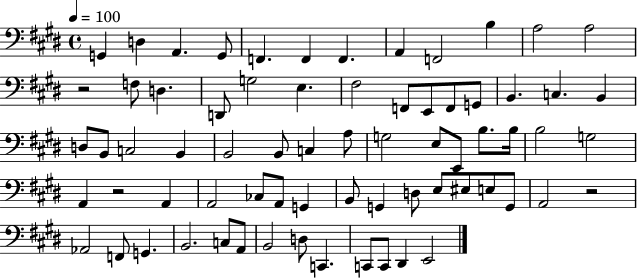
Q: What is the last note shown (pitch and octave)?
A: E2